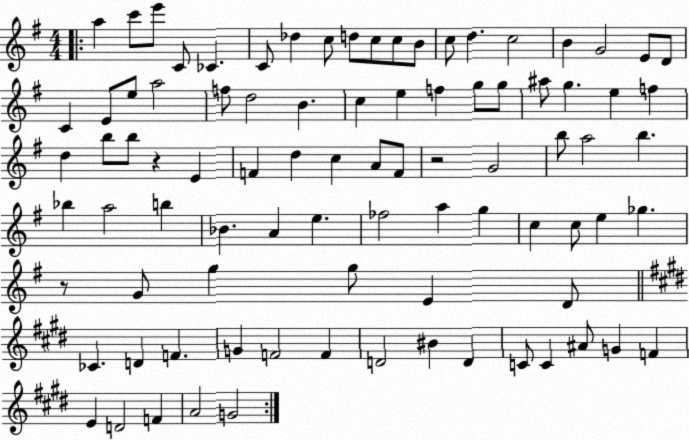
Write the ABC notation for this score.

X:1
T:
M:4/4
L:1/8
K:G
|: a2 c' e' C _C3 | C _d2 c =d c c B | c d3 c4 | B2 G4 E D |
C2 E e a4 | =f d4 B3 | c2 e2 =f2 g g | ^a g3 e2 =f2 |
d2 b b z2 E2 | =F2 d2 c2 A =F | z4 G4 | b a4 b3 |
_b2 a4 =b2 | _B3 A2 e3 | _f4 a2 g2 | c2 c e2 _g3 |
z G g2 g E2 D ||
K:E
_C3 =D2 =F3 | =G2 =F4 =F2 | =D4 ^B2 =D2 | =C =C2 ^A =G2 =F2 |
E2 =D4 =F2 | A4 =G4 :|